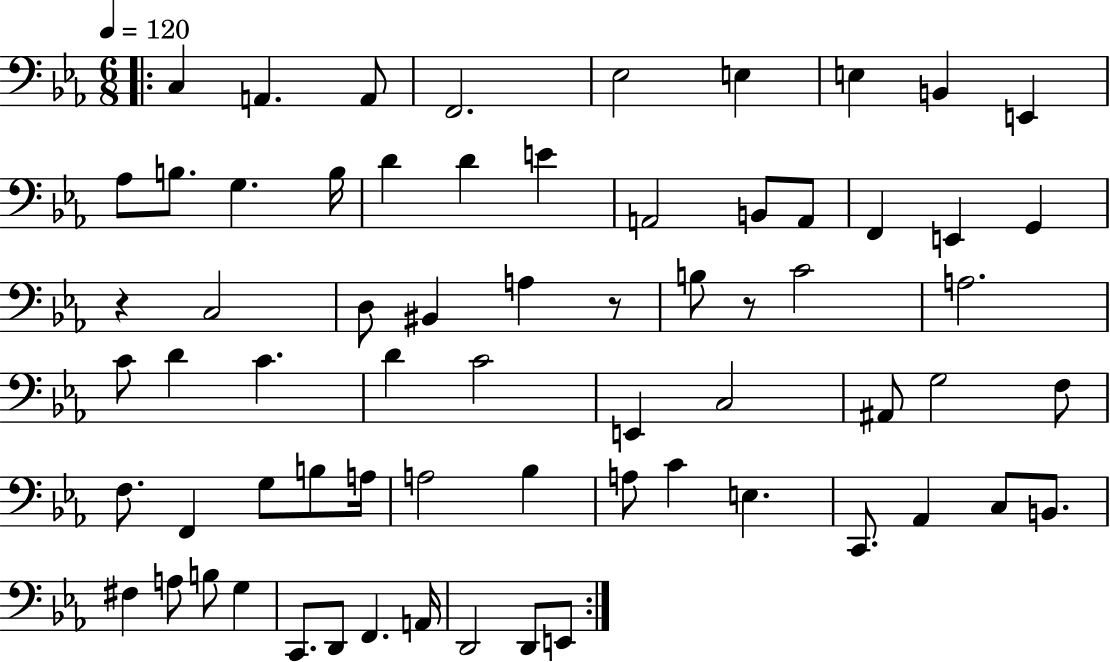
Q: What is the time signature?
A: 6/8